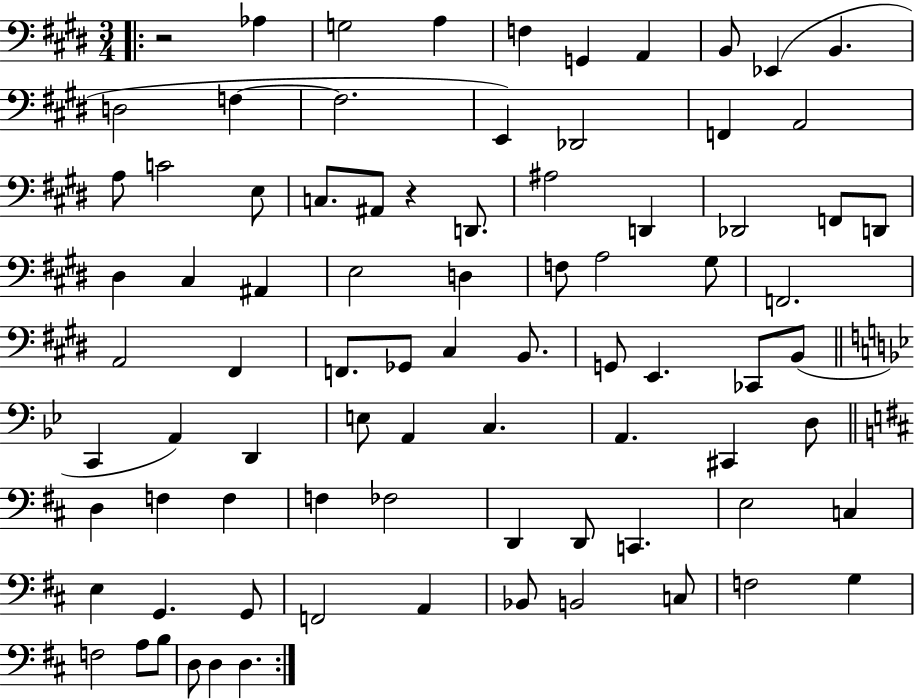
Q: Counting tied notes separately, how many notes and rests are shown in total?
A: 83